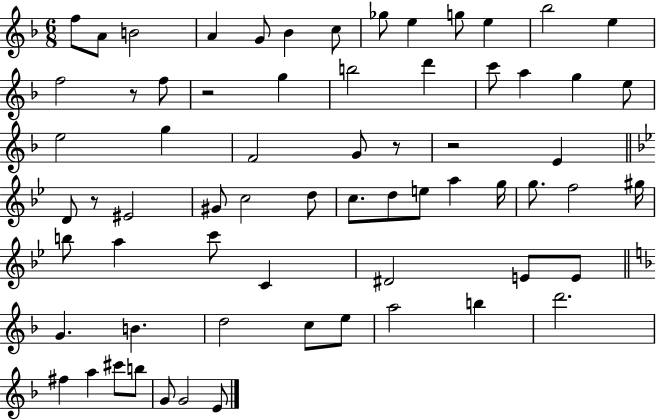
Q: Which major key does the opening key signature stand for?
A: F major